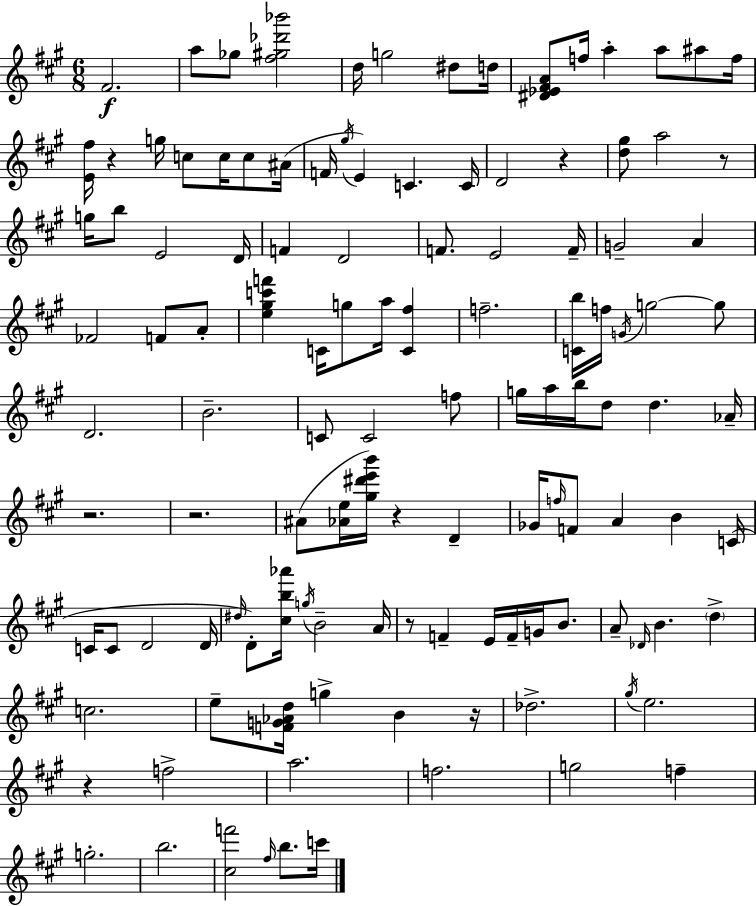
X:1
T:
M:6/8
L:1/8
K:A
!f!F6 | a _g [f^g_d'_b']4 | d/2 =g4 ^d =d/2 | [^D_EFA] =f/2 .a2 a ^a =f/2 |
[Ef]/2 z2 =g/2 =c =c/2 =c (^A/2 | =F/2 {/g/2} E2) =C3 =C/2 | D4 z2 | [dg] a4 z |
=g/2 b E4 D/2 | =F2 D4 | =F3/2 E4 !tenuto!=F/2 | !tenuto!=G4 A2 |
_F4 =F .A | [eg=c'=f']2 =C/2 =g a/2 [=C^f]2 | !tenuto!=f6 | [=Cb]/2 =f/2 {/=G/2} =g4- =g |
D6 | !tenuto!B6 | =C =C4 =f | =g/2 a/2 b/2 d d3 !tenuto!_A/2 |
z6 | z6 | (^A [_Ae]/2 [g^d'e'b']/2) z2 !tenuto!=D2 | _G/2 {=f/2} =F A2 B2 (=C/2 |
=C/2 =C D4 D/2 | {^d/2} .=D) [cb_a']/2 {/=g/2} !tenuto!B4 =A/2 | z !tenuto!=F2 E/2 !tenuto!=F/2 =G/2 B3/2 | !tenuto!A {_D/2} B3 !accent!=d2 |
=c6 | !tenuto!e [=F=G_Ad]/2 !accent!=g2 B2 z/2 | !accent!_d6 | {/g/2} e6 |
z2 !accent!=f4 | a6 | =f6 | =g4 !tenuto!=f2 |
.=g6 | b6 | [c=f']4 {^f/2} b3/2 =c'/2 |]